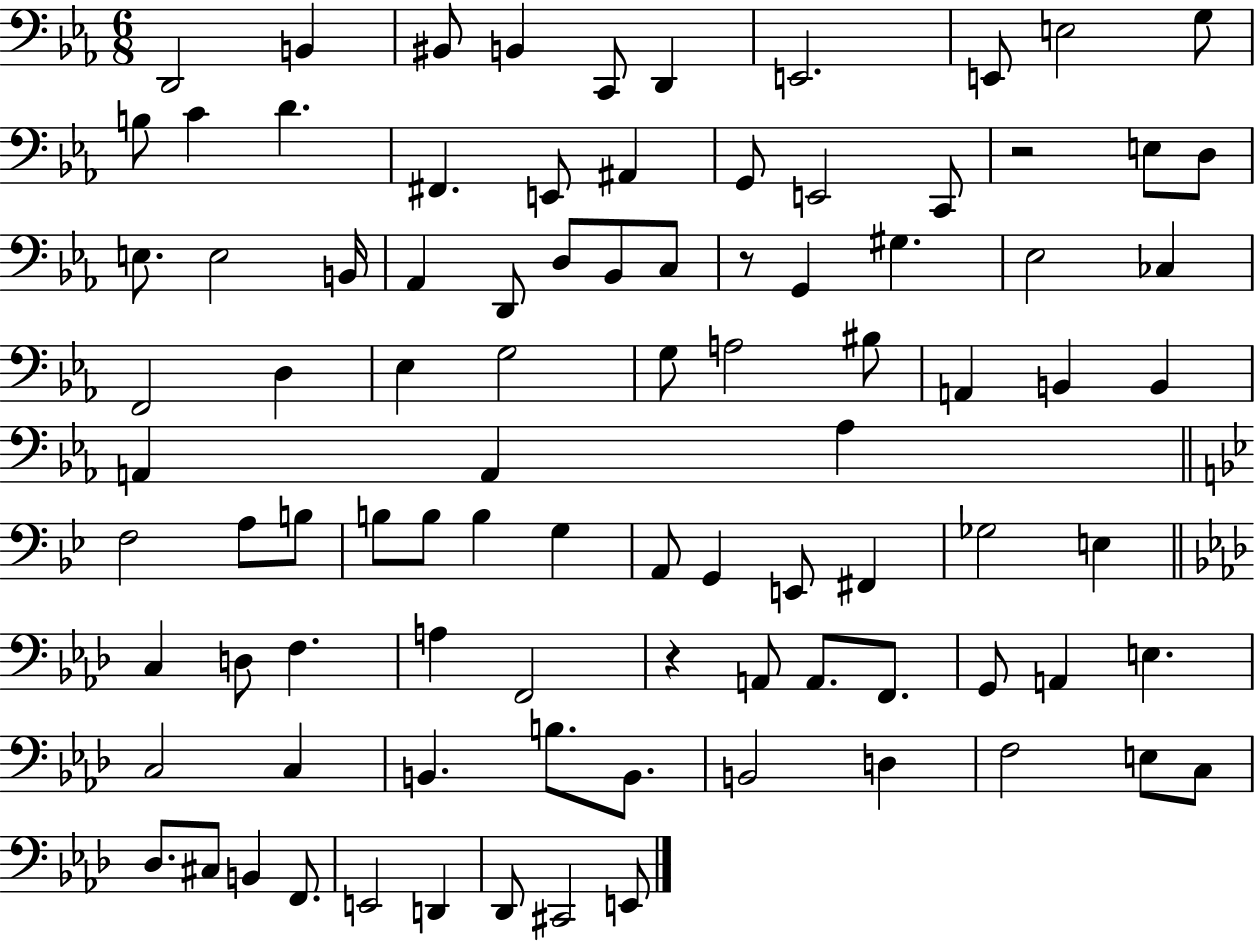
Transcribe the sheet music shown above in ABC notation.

X:1
T:
M:6/8
L:1/8
K:Eb clef=bass
D,,4 =B,,2 | ^B,, =B,,2 C,, D,,2 | =E,,6 | =E,, =E,4 G, |
=B, C2 D3 | ^F,,3 =E,, ^A,,2 | G,, =E,,4 C,, | z4 =E, D, |
=E,3/2 =E,4 =B,,/2 | A,,2 D,, D, B,, C, | z G,,2 ^G,3 | E,4 _C,2 |
F,,4 D,2 | E,2 G,4 | G, =A,4 ^B, | =A,,2 =B,,2 =B,,2 |
=A,,2 =A,,2 _A,2 ||
K:Bb clef=bass
F,4 A, =B, | =B, =B, =B,2 G,2 | A,, G,,2 =E,, ^F,,2 | _G,4 =E,2 ||
K:Ab clef=bass
C,2 =D, F,3 | =A,2 F,,4 | z2 =A,, =A,,3/2 F,,3/2 | G,, =A,,2 =E,3 |
C,4 C,2 | =B,,3 =B,3/2 =B,,3/2 | =B,,4 =D,2 | F,4 =E, C, |
D,3/2 ^C, =B,,2 F,,3/2 | =E,,4 =D,,2 | D,, ^C,,4 =E,, |]